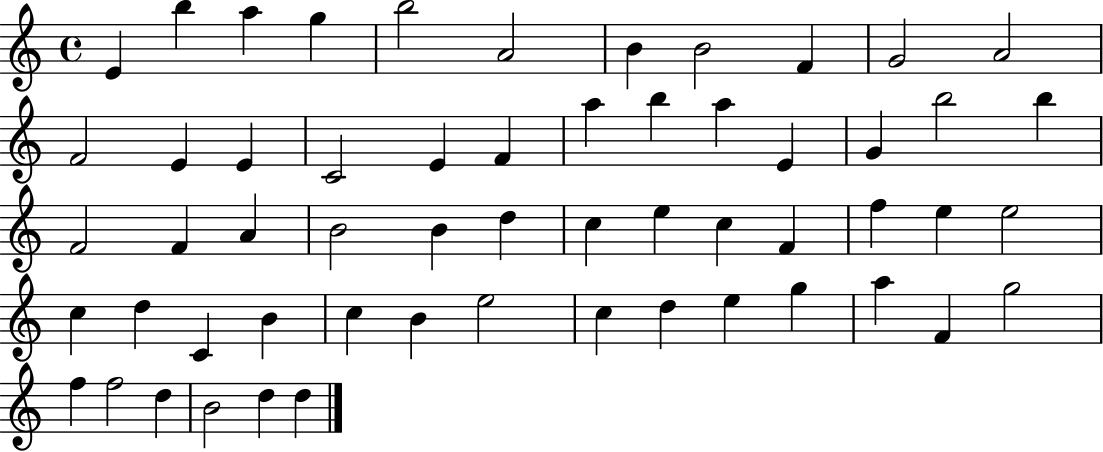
E4/q B5/q A5/q G5/q B5/h A4/h B4/q B4/h F4/q G4/h A4/h F4/h E4/q E4/q C4/h E4/q F4/q A5/q B5/q A5/q E4/q G4/q B5/h B5/q F4/h F4/q A4/q B4/h B4/q D5/q C5/q E5/q C5/q F4/q F5/q E5/q E5/h C5/q D5/q C4/q B4/q C5/q B4/q E5/h C5/q D5/q E5/q G5/q A5/q F4/q G5/h F5/q F5/h D5/q B4/h D5/q D5/q